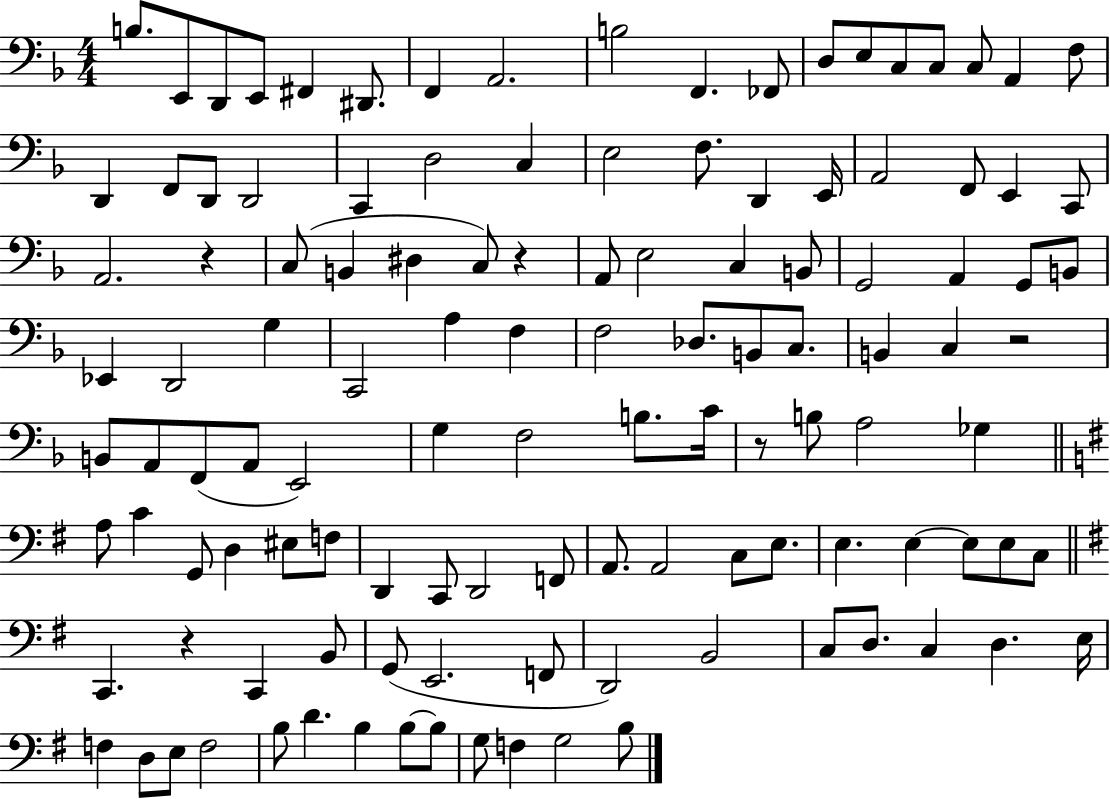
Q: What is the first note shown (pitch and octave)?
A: B3